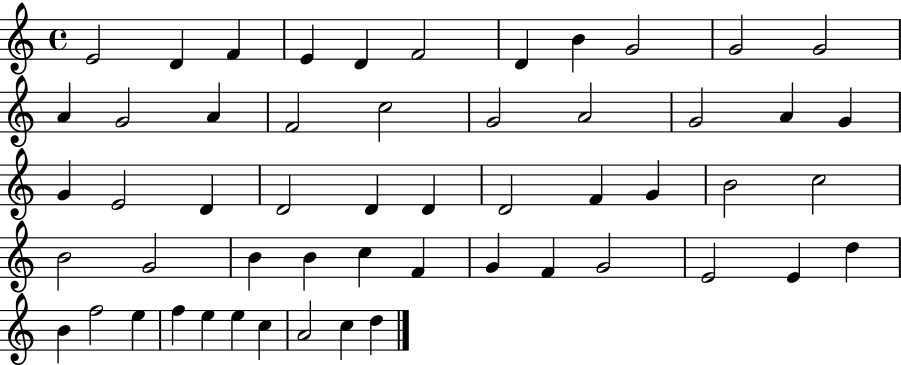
E4/h D4/q F4/q E4/q D4/q F4/h D4/q B4/q G4/h G4/h G4/h A4/q G4/h A4/q F4/h C5/h G4/h A4/h G4/h A4/q G4/q G4/q E4/h D4/q D4/h D4/q D4/q D4/h F4/q G4/q B4/h C5/h B4/h G4/h B4/q B4/q C5/q F4/q G4/q F4/q G4/h E4/h E4/q D5/q B4/q F5/h E5/q F5/q E5/q E5/q C5/q A4/h C5/q D5/q